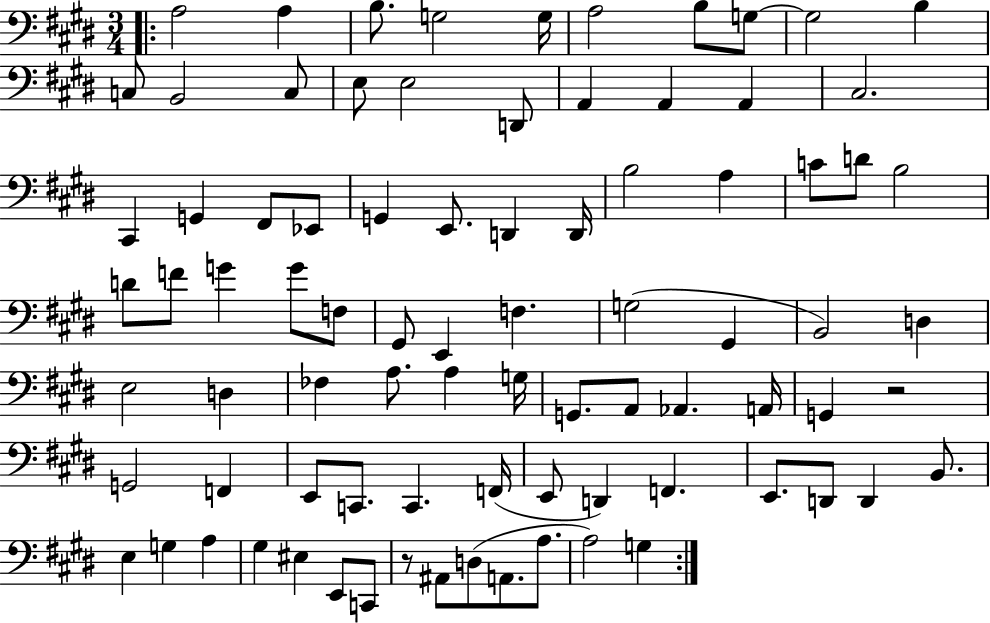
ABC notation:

X:1
T:
M:3/4
L:1/8
K:E clef=bass
|: A,4 A,2 | B,3/2 =G,4 =G,/2 | A,4 B, =G,- | =G,4 B,2 |
=C, B,,4 =C, | E, E,4 =D,, | A,,2 A,,2 A,,2 | C,6 |
C,,2 =G,,2 F,, _E,, | =G,,2 E,,3/2 =D,,2 =D,,/2 | B,4 A,2 | =C =D B,4 |
=D =F =G2 =G =F, | G,, E,,2 =F,3 | (=G,4 ^G,,2 | B,,4) =D,2 |
E,4 =D,2 | _F,2 A,3/2 A,2 =G,/2 | =G,,3/2 A,, _A,,3 =A,,/2 | =G,,2 z4 |
=G,,4 =F,,2 | E,, =C,,3/2 =C,,3 (=F,,/2 | E,, =D,,2) =F,,3 | E,,3/2 =D,, =D,,2 B,,3/2 |
E,2 =G,2 A,2 | G,2 ^E,2 =E,, =C,, | z ^A,, (=D, =A,,3/2 =A,3/2 | A,4) =G,2 :|